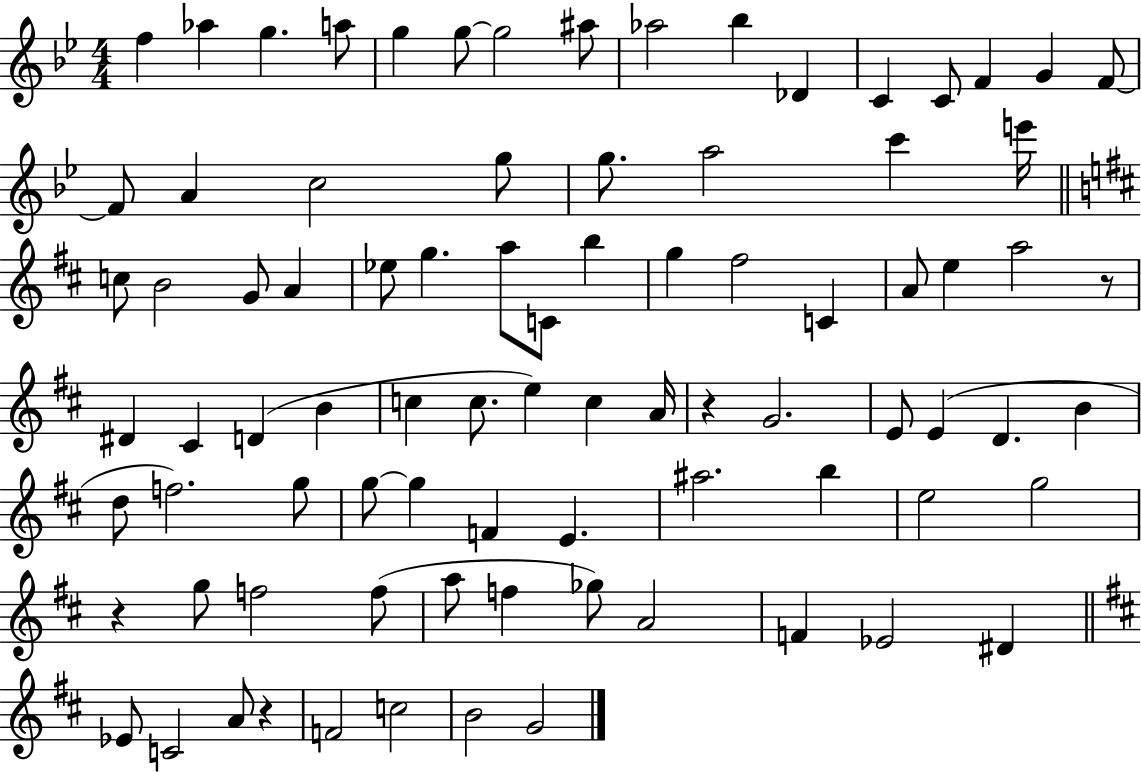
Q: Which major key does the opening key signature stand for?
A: Bb major